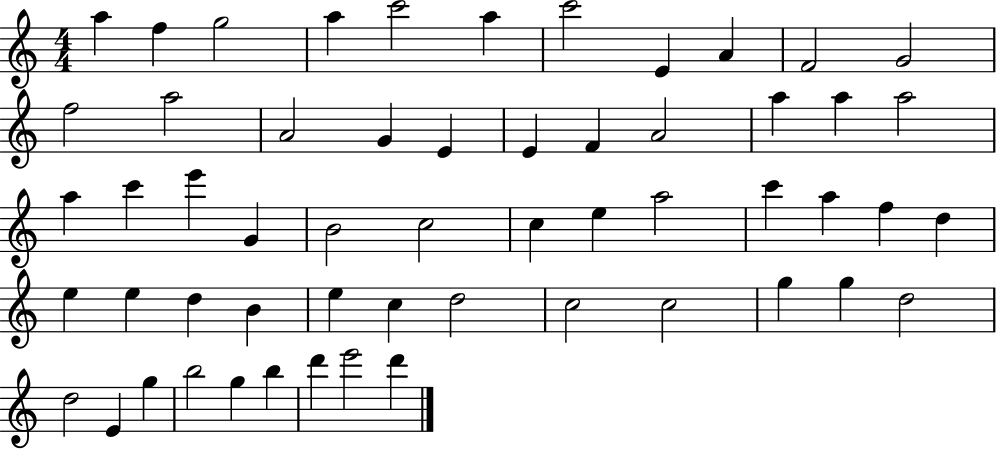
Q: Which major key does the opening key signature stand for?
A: C major